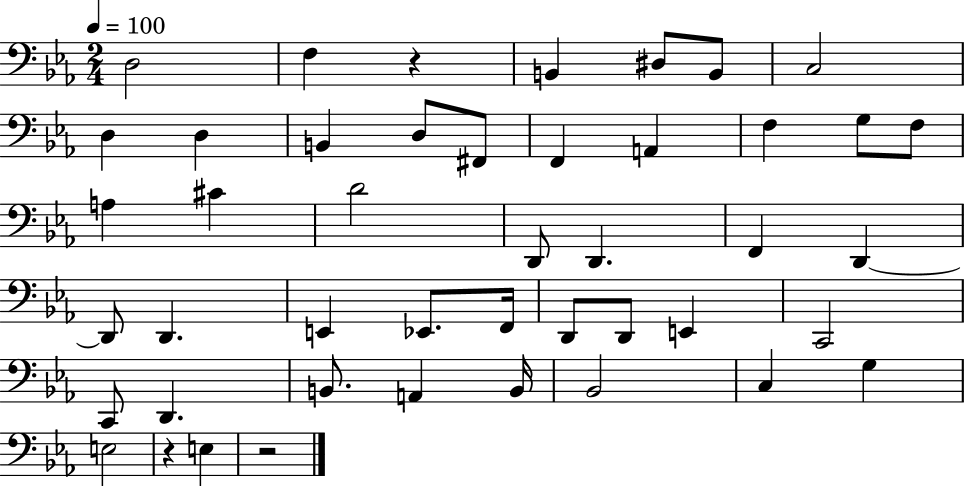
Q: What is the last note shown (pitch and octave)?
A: E3